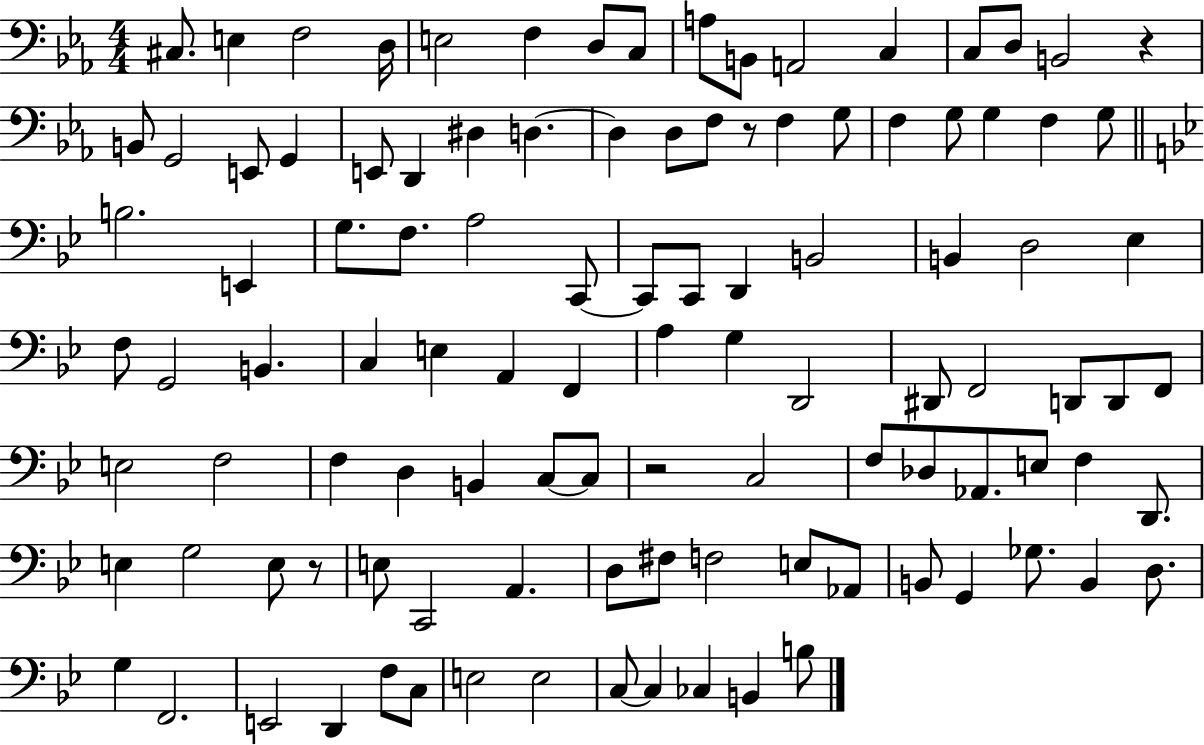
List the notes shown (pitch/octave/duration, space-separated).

C#3/e. E3/q F3/h D3/s E3/h F3/q D3/e C3/e A3/e B2/e A2/h C3/q C3/e D3/e B2/h R/q B2/e G2/h E2/e G2/q E2/e D2/q D#3/q D3/q. D3/q D3/e F3/e R/e F3/q G3/e F3/q G3/e G3/q F3/q G3/e B3/h. E2/q G3/e. F3/e. A3/h C2/e C2/e C2/e D2/q B2/h B2/q D3/h Eb3/q F3/e G2/h B2/q. C3/q E3/q A2/q F2/q A3/q G3/q D2/h D#2/e F2/h D2/e D2/e F2/e E3/h F3/h F3/q D3/q B2/q C3/e C3/e R/h C3/h F3/e Db3/e Ab2/e. E3/e F3/q D2/e. E3/q G3/h E3/e R/e E3/e C2/h A2/q. D3/e F#3/e F3/h E3/e Ab2/e B2/e G2/q Gb3/e. B2/q D3/e. G3/q F2/h. E2/h D2/q F3/e C3/e E3/h E3/h C3/e C3/q Cb3/q B2/q B3/e